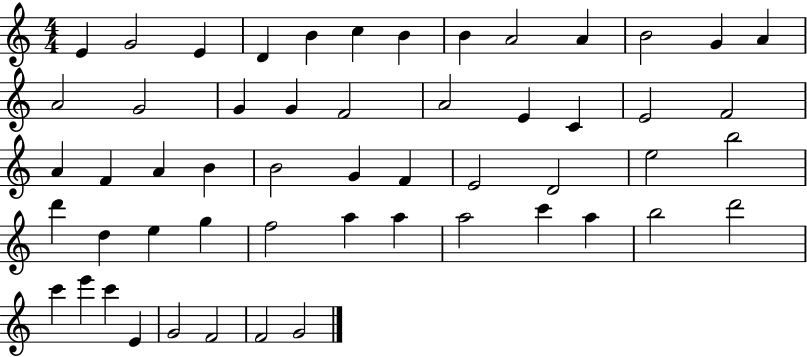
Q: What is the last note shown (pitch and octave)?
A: G4